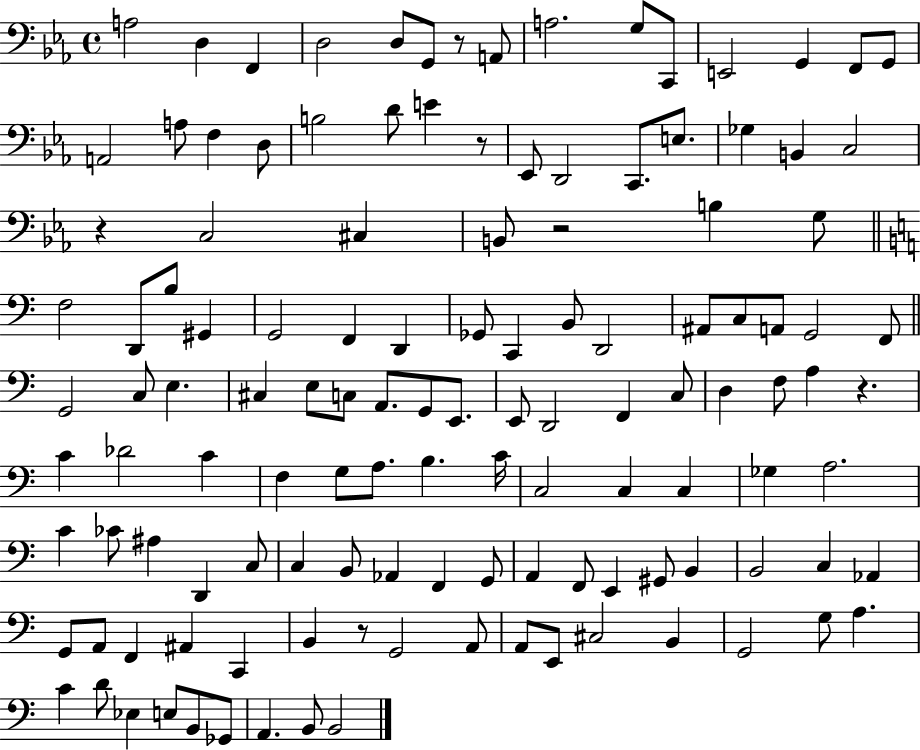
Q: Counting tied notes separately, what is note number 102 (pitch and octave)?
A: B2